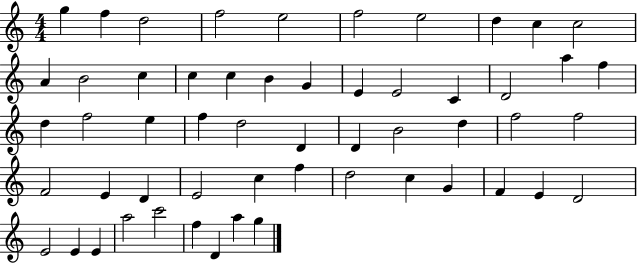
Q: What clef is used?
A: treble